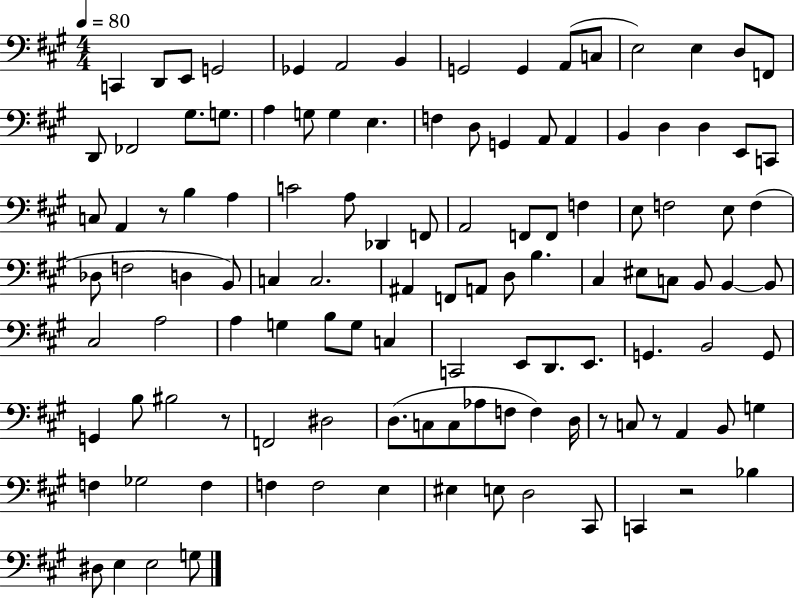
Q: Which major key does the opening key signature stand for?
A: A major